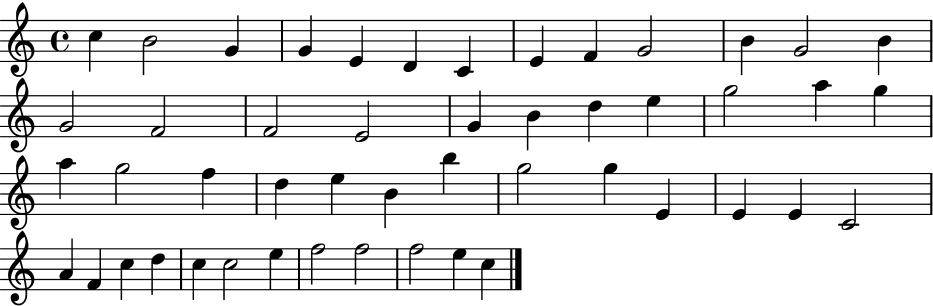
X:1
T:
M:C
L:1/8
K:C
c2 B4 G2 | G2 E2 D2 C2 | E2 F2 G4 | B2 G4 B2 |
G4 F4 | F4 E4 | G2 B2 d2 e2 | g4 a2 g2 |
a2 g4 f2 | d2 e2 B2 b2 | g4 g2 E2 | E2 E2 C4 |
A2 F2 c2 d2 | c2 c4 e2 | f4 f4 | f4 e2 c2 |]